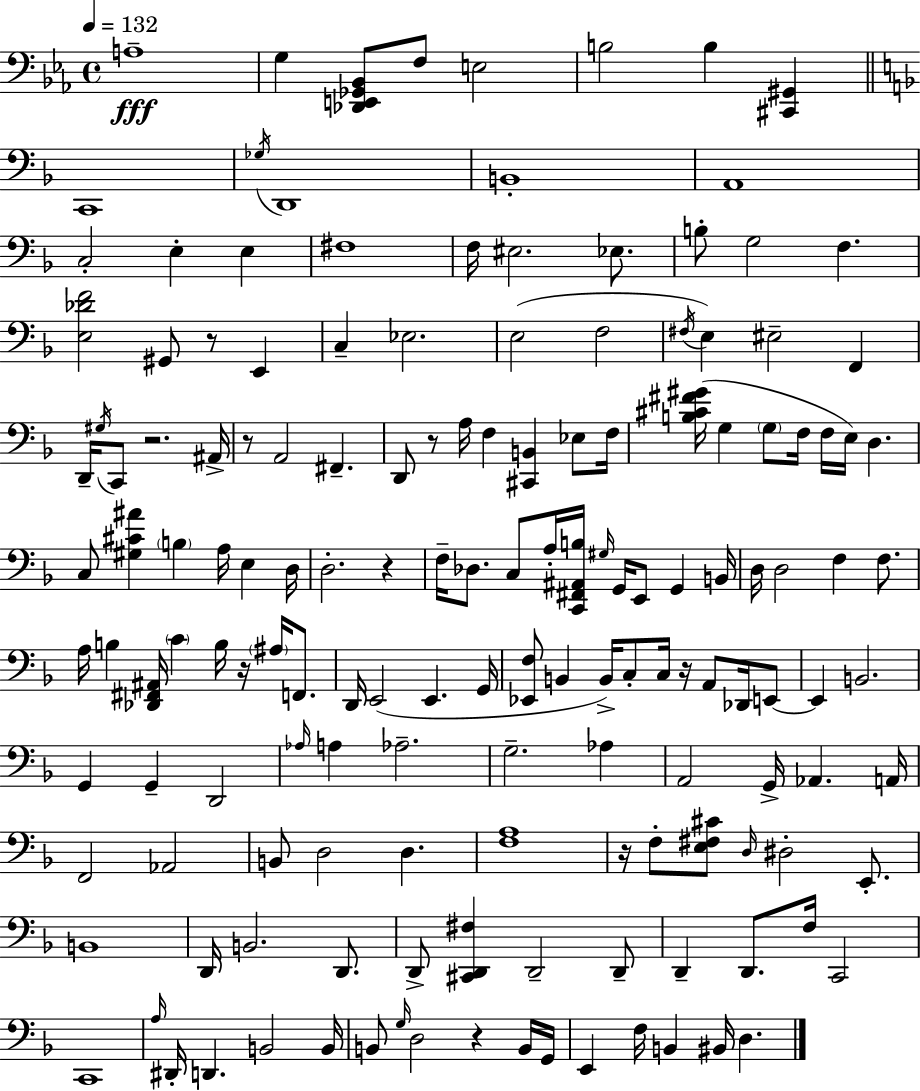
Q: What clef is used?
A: bass